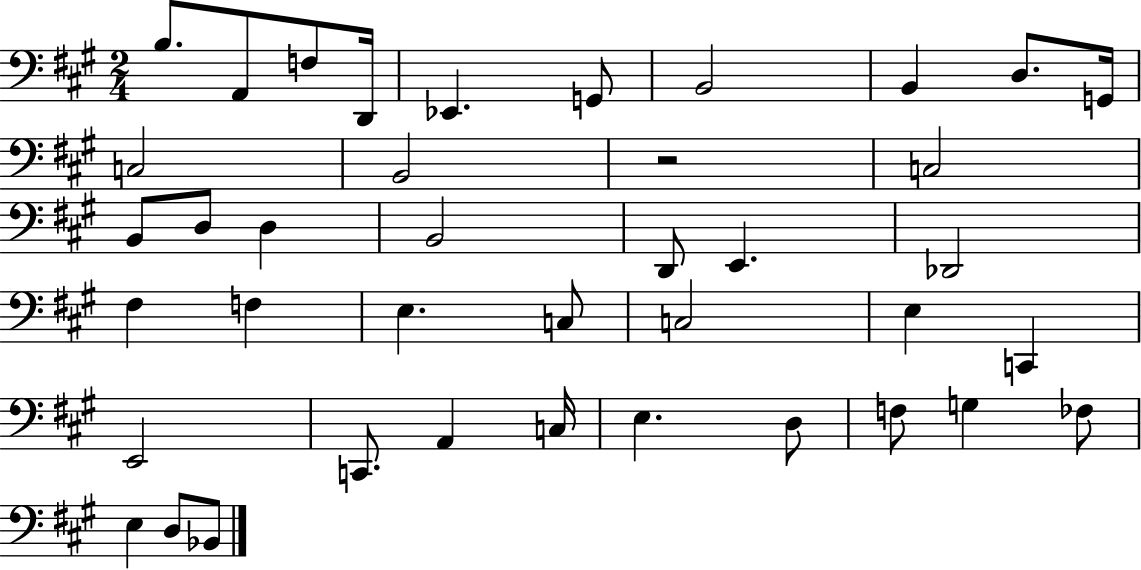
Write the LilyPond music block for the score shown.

{
  \clef bass
  \numericTimeSignature
  \time 2/4
  \key a \major
  b8. a,8 f8 d,16 | ees,4. g,8 | b,2 | b,4 d8. g,16 | \break c2 | b,2 | r2 | c2 | \break b,8 d8 d4 | b,2 | d,8 e,4. | des,2 | \break fis4 f4 | e4. c8 | c2 | e4 c,4 | \break e,2 | c,8. a,4 c16 | e4. d8 | f8 g4 fes8 | \break e4 d8 bes,8 | \bar "|."
}